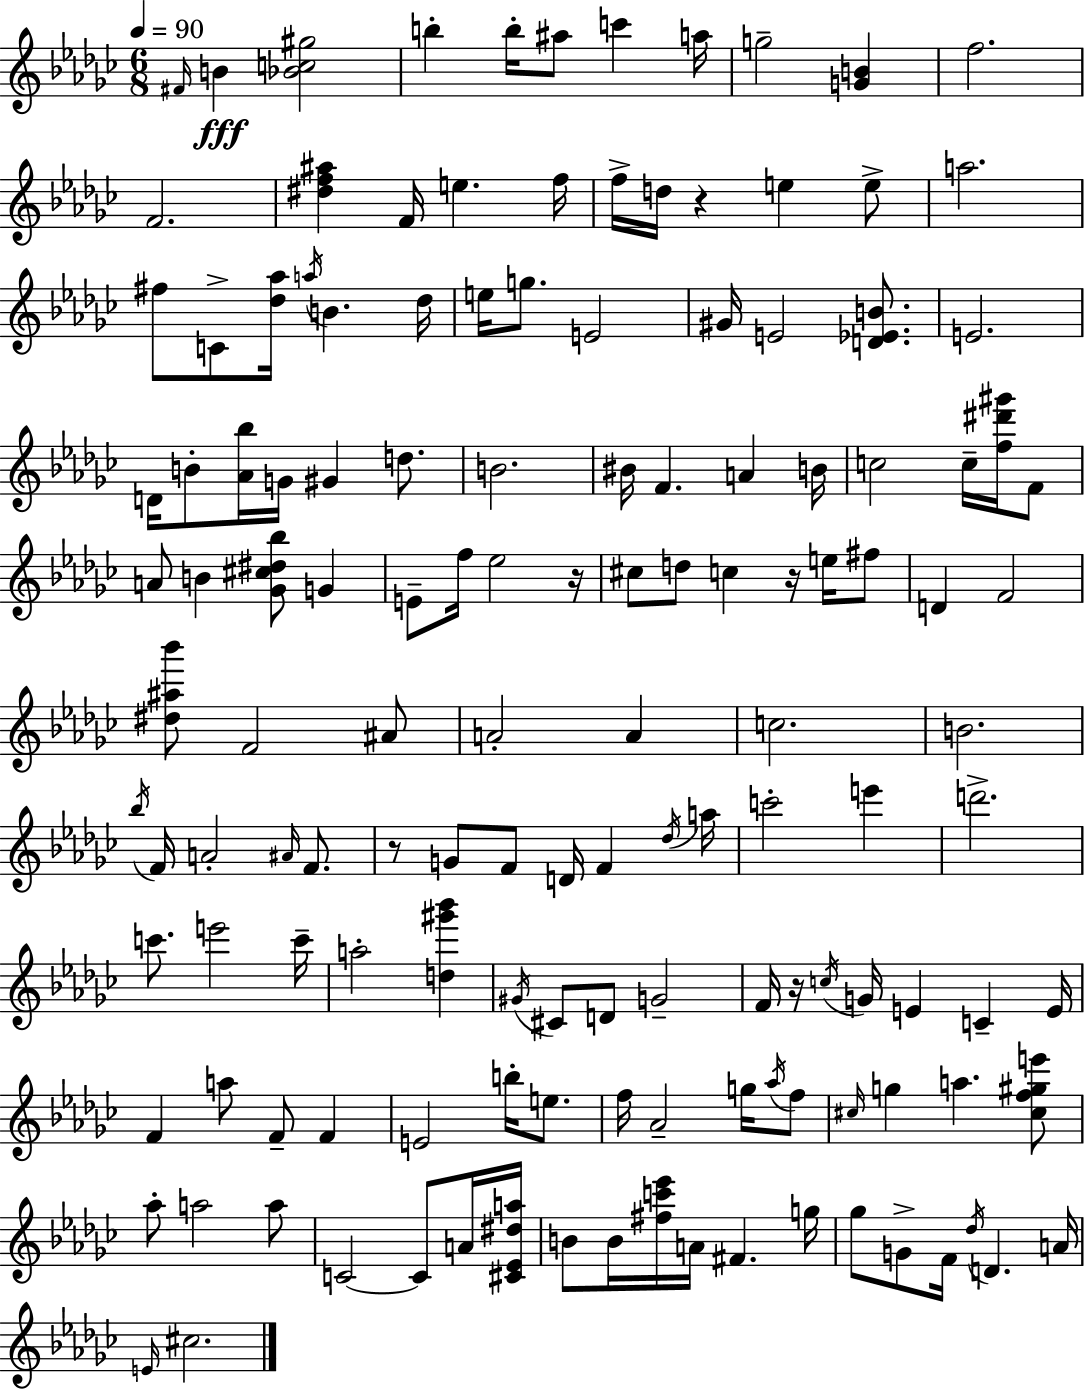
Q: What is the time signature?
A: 6/8